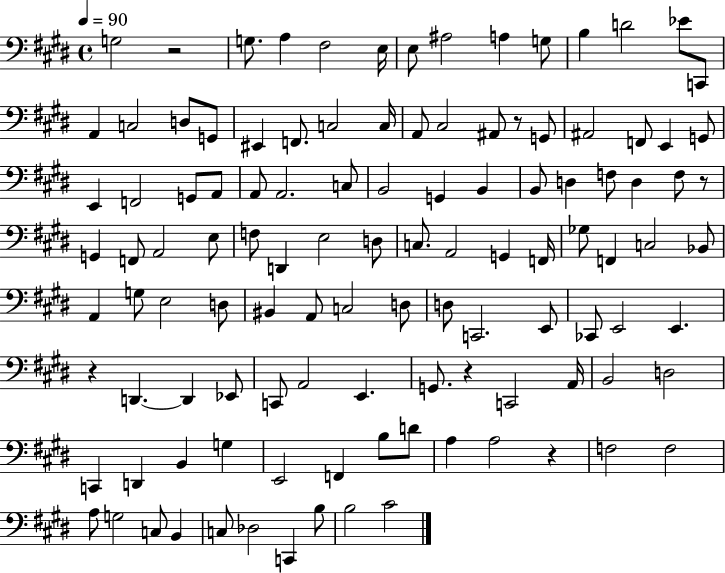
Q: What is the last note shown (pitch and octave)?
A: C#4